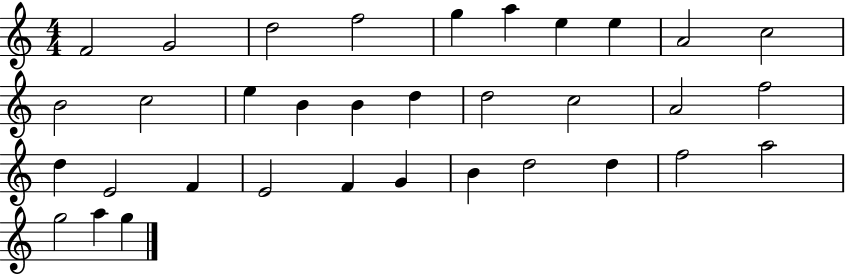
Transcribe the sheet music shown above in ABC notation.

X:1
T:
M:4/4
L:1/8
K:C
F4 G4 | d4 f4 | g2 a2 e2 e2 | A4 c4 |
B4 c4 | e2 B2 B2 d2 | d4 c4 | A4 f4 |
d2 E4 F2 | E4 F2 G2 | B2 d4 d2 | f4 a4 |
g4 a2 g2 |]